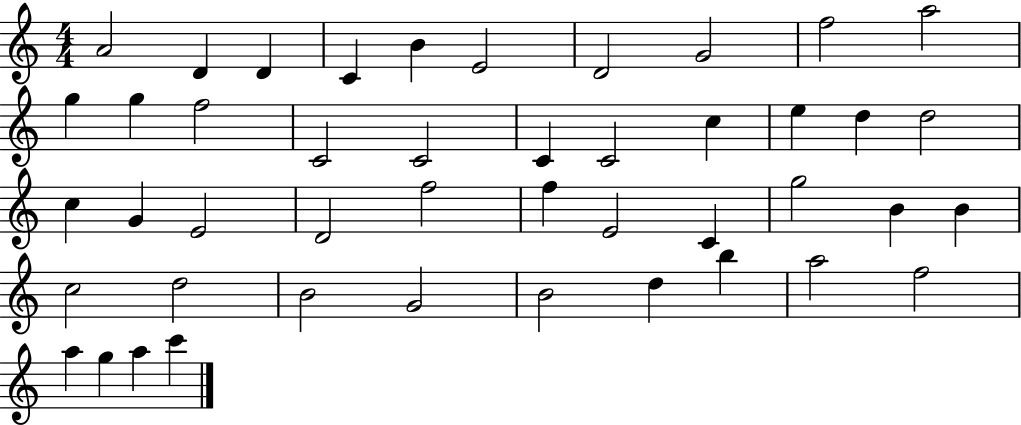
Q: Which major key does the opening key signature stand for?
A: C major